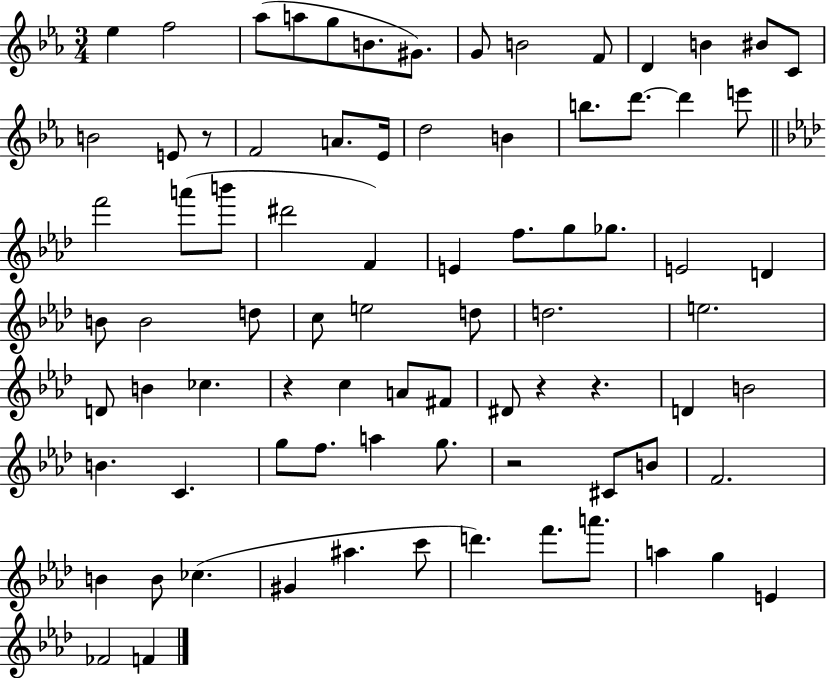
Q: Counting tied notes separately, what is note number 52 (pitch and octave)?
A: D4